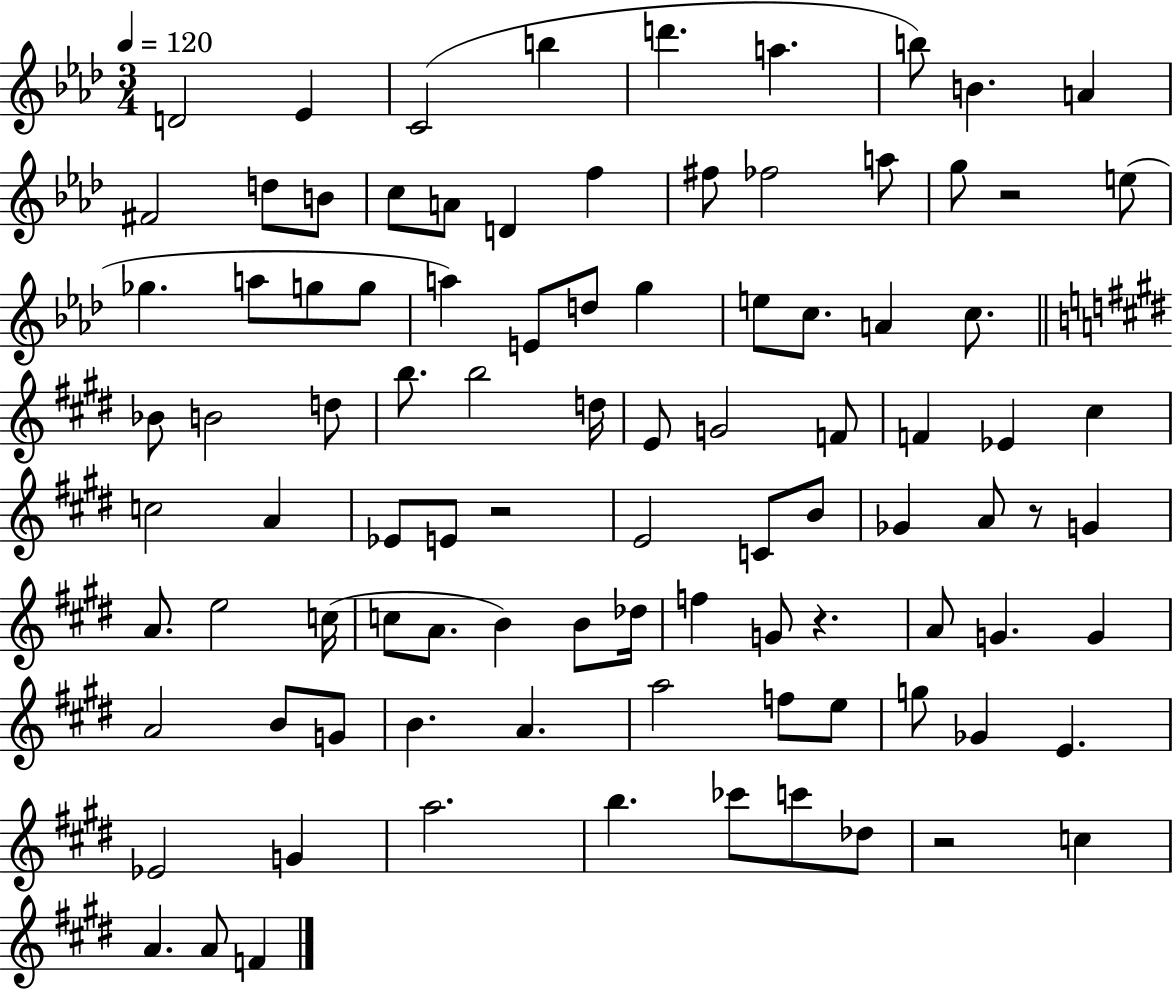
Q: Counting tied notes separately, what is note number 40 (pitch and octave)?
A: E4